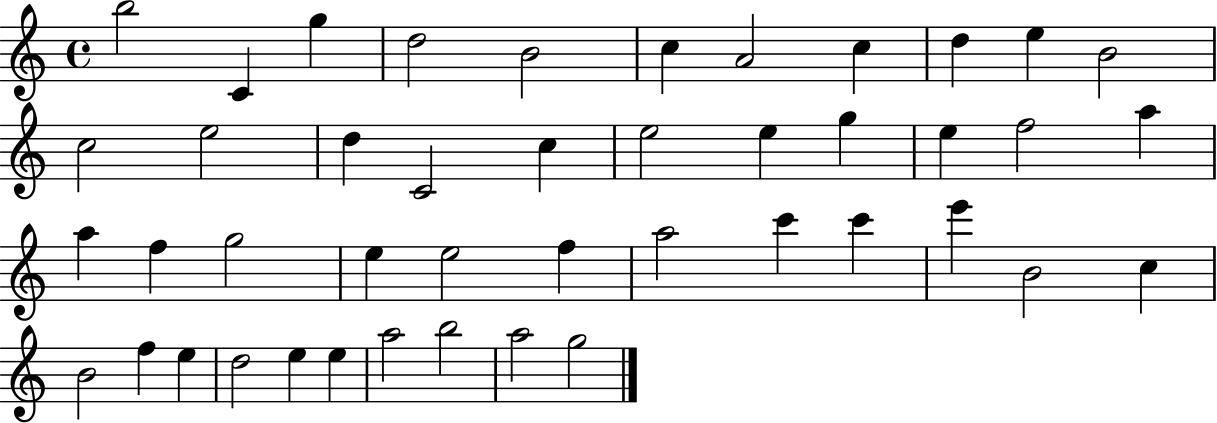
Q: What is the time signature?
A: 4/4